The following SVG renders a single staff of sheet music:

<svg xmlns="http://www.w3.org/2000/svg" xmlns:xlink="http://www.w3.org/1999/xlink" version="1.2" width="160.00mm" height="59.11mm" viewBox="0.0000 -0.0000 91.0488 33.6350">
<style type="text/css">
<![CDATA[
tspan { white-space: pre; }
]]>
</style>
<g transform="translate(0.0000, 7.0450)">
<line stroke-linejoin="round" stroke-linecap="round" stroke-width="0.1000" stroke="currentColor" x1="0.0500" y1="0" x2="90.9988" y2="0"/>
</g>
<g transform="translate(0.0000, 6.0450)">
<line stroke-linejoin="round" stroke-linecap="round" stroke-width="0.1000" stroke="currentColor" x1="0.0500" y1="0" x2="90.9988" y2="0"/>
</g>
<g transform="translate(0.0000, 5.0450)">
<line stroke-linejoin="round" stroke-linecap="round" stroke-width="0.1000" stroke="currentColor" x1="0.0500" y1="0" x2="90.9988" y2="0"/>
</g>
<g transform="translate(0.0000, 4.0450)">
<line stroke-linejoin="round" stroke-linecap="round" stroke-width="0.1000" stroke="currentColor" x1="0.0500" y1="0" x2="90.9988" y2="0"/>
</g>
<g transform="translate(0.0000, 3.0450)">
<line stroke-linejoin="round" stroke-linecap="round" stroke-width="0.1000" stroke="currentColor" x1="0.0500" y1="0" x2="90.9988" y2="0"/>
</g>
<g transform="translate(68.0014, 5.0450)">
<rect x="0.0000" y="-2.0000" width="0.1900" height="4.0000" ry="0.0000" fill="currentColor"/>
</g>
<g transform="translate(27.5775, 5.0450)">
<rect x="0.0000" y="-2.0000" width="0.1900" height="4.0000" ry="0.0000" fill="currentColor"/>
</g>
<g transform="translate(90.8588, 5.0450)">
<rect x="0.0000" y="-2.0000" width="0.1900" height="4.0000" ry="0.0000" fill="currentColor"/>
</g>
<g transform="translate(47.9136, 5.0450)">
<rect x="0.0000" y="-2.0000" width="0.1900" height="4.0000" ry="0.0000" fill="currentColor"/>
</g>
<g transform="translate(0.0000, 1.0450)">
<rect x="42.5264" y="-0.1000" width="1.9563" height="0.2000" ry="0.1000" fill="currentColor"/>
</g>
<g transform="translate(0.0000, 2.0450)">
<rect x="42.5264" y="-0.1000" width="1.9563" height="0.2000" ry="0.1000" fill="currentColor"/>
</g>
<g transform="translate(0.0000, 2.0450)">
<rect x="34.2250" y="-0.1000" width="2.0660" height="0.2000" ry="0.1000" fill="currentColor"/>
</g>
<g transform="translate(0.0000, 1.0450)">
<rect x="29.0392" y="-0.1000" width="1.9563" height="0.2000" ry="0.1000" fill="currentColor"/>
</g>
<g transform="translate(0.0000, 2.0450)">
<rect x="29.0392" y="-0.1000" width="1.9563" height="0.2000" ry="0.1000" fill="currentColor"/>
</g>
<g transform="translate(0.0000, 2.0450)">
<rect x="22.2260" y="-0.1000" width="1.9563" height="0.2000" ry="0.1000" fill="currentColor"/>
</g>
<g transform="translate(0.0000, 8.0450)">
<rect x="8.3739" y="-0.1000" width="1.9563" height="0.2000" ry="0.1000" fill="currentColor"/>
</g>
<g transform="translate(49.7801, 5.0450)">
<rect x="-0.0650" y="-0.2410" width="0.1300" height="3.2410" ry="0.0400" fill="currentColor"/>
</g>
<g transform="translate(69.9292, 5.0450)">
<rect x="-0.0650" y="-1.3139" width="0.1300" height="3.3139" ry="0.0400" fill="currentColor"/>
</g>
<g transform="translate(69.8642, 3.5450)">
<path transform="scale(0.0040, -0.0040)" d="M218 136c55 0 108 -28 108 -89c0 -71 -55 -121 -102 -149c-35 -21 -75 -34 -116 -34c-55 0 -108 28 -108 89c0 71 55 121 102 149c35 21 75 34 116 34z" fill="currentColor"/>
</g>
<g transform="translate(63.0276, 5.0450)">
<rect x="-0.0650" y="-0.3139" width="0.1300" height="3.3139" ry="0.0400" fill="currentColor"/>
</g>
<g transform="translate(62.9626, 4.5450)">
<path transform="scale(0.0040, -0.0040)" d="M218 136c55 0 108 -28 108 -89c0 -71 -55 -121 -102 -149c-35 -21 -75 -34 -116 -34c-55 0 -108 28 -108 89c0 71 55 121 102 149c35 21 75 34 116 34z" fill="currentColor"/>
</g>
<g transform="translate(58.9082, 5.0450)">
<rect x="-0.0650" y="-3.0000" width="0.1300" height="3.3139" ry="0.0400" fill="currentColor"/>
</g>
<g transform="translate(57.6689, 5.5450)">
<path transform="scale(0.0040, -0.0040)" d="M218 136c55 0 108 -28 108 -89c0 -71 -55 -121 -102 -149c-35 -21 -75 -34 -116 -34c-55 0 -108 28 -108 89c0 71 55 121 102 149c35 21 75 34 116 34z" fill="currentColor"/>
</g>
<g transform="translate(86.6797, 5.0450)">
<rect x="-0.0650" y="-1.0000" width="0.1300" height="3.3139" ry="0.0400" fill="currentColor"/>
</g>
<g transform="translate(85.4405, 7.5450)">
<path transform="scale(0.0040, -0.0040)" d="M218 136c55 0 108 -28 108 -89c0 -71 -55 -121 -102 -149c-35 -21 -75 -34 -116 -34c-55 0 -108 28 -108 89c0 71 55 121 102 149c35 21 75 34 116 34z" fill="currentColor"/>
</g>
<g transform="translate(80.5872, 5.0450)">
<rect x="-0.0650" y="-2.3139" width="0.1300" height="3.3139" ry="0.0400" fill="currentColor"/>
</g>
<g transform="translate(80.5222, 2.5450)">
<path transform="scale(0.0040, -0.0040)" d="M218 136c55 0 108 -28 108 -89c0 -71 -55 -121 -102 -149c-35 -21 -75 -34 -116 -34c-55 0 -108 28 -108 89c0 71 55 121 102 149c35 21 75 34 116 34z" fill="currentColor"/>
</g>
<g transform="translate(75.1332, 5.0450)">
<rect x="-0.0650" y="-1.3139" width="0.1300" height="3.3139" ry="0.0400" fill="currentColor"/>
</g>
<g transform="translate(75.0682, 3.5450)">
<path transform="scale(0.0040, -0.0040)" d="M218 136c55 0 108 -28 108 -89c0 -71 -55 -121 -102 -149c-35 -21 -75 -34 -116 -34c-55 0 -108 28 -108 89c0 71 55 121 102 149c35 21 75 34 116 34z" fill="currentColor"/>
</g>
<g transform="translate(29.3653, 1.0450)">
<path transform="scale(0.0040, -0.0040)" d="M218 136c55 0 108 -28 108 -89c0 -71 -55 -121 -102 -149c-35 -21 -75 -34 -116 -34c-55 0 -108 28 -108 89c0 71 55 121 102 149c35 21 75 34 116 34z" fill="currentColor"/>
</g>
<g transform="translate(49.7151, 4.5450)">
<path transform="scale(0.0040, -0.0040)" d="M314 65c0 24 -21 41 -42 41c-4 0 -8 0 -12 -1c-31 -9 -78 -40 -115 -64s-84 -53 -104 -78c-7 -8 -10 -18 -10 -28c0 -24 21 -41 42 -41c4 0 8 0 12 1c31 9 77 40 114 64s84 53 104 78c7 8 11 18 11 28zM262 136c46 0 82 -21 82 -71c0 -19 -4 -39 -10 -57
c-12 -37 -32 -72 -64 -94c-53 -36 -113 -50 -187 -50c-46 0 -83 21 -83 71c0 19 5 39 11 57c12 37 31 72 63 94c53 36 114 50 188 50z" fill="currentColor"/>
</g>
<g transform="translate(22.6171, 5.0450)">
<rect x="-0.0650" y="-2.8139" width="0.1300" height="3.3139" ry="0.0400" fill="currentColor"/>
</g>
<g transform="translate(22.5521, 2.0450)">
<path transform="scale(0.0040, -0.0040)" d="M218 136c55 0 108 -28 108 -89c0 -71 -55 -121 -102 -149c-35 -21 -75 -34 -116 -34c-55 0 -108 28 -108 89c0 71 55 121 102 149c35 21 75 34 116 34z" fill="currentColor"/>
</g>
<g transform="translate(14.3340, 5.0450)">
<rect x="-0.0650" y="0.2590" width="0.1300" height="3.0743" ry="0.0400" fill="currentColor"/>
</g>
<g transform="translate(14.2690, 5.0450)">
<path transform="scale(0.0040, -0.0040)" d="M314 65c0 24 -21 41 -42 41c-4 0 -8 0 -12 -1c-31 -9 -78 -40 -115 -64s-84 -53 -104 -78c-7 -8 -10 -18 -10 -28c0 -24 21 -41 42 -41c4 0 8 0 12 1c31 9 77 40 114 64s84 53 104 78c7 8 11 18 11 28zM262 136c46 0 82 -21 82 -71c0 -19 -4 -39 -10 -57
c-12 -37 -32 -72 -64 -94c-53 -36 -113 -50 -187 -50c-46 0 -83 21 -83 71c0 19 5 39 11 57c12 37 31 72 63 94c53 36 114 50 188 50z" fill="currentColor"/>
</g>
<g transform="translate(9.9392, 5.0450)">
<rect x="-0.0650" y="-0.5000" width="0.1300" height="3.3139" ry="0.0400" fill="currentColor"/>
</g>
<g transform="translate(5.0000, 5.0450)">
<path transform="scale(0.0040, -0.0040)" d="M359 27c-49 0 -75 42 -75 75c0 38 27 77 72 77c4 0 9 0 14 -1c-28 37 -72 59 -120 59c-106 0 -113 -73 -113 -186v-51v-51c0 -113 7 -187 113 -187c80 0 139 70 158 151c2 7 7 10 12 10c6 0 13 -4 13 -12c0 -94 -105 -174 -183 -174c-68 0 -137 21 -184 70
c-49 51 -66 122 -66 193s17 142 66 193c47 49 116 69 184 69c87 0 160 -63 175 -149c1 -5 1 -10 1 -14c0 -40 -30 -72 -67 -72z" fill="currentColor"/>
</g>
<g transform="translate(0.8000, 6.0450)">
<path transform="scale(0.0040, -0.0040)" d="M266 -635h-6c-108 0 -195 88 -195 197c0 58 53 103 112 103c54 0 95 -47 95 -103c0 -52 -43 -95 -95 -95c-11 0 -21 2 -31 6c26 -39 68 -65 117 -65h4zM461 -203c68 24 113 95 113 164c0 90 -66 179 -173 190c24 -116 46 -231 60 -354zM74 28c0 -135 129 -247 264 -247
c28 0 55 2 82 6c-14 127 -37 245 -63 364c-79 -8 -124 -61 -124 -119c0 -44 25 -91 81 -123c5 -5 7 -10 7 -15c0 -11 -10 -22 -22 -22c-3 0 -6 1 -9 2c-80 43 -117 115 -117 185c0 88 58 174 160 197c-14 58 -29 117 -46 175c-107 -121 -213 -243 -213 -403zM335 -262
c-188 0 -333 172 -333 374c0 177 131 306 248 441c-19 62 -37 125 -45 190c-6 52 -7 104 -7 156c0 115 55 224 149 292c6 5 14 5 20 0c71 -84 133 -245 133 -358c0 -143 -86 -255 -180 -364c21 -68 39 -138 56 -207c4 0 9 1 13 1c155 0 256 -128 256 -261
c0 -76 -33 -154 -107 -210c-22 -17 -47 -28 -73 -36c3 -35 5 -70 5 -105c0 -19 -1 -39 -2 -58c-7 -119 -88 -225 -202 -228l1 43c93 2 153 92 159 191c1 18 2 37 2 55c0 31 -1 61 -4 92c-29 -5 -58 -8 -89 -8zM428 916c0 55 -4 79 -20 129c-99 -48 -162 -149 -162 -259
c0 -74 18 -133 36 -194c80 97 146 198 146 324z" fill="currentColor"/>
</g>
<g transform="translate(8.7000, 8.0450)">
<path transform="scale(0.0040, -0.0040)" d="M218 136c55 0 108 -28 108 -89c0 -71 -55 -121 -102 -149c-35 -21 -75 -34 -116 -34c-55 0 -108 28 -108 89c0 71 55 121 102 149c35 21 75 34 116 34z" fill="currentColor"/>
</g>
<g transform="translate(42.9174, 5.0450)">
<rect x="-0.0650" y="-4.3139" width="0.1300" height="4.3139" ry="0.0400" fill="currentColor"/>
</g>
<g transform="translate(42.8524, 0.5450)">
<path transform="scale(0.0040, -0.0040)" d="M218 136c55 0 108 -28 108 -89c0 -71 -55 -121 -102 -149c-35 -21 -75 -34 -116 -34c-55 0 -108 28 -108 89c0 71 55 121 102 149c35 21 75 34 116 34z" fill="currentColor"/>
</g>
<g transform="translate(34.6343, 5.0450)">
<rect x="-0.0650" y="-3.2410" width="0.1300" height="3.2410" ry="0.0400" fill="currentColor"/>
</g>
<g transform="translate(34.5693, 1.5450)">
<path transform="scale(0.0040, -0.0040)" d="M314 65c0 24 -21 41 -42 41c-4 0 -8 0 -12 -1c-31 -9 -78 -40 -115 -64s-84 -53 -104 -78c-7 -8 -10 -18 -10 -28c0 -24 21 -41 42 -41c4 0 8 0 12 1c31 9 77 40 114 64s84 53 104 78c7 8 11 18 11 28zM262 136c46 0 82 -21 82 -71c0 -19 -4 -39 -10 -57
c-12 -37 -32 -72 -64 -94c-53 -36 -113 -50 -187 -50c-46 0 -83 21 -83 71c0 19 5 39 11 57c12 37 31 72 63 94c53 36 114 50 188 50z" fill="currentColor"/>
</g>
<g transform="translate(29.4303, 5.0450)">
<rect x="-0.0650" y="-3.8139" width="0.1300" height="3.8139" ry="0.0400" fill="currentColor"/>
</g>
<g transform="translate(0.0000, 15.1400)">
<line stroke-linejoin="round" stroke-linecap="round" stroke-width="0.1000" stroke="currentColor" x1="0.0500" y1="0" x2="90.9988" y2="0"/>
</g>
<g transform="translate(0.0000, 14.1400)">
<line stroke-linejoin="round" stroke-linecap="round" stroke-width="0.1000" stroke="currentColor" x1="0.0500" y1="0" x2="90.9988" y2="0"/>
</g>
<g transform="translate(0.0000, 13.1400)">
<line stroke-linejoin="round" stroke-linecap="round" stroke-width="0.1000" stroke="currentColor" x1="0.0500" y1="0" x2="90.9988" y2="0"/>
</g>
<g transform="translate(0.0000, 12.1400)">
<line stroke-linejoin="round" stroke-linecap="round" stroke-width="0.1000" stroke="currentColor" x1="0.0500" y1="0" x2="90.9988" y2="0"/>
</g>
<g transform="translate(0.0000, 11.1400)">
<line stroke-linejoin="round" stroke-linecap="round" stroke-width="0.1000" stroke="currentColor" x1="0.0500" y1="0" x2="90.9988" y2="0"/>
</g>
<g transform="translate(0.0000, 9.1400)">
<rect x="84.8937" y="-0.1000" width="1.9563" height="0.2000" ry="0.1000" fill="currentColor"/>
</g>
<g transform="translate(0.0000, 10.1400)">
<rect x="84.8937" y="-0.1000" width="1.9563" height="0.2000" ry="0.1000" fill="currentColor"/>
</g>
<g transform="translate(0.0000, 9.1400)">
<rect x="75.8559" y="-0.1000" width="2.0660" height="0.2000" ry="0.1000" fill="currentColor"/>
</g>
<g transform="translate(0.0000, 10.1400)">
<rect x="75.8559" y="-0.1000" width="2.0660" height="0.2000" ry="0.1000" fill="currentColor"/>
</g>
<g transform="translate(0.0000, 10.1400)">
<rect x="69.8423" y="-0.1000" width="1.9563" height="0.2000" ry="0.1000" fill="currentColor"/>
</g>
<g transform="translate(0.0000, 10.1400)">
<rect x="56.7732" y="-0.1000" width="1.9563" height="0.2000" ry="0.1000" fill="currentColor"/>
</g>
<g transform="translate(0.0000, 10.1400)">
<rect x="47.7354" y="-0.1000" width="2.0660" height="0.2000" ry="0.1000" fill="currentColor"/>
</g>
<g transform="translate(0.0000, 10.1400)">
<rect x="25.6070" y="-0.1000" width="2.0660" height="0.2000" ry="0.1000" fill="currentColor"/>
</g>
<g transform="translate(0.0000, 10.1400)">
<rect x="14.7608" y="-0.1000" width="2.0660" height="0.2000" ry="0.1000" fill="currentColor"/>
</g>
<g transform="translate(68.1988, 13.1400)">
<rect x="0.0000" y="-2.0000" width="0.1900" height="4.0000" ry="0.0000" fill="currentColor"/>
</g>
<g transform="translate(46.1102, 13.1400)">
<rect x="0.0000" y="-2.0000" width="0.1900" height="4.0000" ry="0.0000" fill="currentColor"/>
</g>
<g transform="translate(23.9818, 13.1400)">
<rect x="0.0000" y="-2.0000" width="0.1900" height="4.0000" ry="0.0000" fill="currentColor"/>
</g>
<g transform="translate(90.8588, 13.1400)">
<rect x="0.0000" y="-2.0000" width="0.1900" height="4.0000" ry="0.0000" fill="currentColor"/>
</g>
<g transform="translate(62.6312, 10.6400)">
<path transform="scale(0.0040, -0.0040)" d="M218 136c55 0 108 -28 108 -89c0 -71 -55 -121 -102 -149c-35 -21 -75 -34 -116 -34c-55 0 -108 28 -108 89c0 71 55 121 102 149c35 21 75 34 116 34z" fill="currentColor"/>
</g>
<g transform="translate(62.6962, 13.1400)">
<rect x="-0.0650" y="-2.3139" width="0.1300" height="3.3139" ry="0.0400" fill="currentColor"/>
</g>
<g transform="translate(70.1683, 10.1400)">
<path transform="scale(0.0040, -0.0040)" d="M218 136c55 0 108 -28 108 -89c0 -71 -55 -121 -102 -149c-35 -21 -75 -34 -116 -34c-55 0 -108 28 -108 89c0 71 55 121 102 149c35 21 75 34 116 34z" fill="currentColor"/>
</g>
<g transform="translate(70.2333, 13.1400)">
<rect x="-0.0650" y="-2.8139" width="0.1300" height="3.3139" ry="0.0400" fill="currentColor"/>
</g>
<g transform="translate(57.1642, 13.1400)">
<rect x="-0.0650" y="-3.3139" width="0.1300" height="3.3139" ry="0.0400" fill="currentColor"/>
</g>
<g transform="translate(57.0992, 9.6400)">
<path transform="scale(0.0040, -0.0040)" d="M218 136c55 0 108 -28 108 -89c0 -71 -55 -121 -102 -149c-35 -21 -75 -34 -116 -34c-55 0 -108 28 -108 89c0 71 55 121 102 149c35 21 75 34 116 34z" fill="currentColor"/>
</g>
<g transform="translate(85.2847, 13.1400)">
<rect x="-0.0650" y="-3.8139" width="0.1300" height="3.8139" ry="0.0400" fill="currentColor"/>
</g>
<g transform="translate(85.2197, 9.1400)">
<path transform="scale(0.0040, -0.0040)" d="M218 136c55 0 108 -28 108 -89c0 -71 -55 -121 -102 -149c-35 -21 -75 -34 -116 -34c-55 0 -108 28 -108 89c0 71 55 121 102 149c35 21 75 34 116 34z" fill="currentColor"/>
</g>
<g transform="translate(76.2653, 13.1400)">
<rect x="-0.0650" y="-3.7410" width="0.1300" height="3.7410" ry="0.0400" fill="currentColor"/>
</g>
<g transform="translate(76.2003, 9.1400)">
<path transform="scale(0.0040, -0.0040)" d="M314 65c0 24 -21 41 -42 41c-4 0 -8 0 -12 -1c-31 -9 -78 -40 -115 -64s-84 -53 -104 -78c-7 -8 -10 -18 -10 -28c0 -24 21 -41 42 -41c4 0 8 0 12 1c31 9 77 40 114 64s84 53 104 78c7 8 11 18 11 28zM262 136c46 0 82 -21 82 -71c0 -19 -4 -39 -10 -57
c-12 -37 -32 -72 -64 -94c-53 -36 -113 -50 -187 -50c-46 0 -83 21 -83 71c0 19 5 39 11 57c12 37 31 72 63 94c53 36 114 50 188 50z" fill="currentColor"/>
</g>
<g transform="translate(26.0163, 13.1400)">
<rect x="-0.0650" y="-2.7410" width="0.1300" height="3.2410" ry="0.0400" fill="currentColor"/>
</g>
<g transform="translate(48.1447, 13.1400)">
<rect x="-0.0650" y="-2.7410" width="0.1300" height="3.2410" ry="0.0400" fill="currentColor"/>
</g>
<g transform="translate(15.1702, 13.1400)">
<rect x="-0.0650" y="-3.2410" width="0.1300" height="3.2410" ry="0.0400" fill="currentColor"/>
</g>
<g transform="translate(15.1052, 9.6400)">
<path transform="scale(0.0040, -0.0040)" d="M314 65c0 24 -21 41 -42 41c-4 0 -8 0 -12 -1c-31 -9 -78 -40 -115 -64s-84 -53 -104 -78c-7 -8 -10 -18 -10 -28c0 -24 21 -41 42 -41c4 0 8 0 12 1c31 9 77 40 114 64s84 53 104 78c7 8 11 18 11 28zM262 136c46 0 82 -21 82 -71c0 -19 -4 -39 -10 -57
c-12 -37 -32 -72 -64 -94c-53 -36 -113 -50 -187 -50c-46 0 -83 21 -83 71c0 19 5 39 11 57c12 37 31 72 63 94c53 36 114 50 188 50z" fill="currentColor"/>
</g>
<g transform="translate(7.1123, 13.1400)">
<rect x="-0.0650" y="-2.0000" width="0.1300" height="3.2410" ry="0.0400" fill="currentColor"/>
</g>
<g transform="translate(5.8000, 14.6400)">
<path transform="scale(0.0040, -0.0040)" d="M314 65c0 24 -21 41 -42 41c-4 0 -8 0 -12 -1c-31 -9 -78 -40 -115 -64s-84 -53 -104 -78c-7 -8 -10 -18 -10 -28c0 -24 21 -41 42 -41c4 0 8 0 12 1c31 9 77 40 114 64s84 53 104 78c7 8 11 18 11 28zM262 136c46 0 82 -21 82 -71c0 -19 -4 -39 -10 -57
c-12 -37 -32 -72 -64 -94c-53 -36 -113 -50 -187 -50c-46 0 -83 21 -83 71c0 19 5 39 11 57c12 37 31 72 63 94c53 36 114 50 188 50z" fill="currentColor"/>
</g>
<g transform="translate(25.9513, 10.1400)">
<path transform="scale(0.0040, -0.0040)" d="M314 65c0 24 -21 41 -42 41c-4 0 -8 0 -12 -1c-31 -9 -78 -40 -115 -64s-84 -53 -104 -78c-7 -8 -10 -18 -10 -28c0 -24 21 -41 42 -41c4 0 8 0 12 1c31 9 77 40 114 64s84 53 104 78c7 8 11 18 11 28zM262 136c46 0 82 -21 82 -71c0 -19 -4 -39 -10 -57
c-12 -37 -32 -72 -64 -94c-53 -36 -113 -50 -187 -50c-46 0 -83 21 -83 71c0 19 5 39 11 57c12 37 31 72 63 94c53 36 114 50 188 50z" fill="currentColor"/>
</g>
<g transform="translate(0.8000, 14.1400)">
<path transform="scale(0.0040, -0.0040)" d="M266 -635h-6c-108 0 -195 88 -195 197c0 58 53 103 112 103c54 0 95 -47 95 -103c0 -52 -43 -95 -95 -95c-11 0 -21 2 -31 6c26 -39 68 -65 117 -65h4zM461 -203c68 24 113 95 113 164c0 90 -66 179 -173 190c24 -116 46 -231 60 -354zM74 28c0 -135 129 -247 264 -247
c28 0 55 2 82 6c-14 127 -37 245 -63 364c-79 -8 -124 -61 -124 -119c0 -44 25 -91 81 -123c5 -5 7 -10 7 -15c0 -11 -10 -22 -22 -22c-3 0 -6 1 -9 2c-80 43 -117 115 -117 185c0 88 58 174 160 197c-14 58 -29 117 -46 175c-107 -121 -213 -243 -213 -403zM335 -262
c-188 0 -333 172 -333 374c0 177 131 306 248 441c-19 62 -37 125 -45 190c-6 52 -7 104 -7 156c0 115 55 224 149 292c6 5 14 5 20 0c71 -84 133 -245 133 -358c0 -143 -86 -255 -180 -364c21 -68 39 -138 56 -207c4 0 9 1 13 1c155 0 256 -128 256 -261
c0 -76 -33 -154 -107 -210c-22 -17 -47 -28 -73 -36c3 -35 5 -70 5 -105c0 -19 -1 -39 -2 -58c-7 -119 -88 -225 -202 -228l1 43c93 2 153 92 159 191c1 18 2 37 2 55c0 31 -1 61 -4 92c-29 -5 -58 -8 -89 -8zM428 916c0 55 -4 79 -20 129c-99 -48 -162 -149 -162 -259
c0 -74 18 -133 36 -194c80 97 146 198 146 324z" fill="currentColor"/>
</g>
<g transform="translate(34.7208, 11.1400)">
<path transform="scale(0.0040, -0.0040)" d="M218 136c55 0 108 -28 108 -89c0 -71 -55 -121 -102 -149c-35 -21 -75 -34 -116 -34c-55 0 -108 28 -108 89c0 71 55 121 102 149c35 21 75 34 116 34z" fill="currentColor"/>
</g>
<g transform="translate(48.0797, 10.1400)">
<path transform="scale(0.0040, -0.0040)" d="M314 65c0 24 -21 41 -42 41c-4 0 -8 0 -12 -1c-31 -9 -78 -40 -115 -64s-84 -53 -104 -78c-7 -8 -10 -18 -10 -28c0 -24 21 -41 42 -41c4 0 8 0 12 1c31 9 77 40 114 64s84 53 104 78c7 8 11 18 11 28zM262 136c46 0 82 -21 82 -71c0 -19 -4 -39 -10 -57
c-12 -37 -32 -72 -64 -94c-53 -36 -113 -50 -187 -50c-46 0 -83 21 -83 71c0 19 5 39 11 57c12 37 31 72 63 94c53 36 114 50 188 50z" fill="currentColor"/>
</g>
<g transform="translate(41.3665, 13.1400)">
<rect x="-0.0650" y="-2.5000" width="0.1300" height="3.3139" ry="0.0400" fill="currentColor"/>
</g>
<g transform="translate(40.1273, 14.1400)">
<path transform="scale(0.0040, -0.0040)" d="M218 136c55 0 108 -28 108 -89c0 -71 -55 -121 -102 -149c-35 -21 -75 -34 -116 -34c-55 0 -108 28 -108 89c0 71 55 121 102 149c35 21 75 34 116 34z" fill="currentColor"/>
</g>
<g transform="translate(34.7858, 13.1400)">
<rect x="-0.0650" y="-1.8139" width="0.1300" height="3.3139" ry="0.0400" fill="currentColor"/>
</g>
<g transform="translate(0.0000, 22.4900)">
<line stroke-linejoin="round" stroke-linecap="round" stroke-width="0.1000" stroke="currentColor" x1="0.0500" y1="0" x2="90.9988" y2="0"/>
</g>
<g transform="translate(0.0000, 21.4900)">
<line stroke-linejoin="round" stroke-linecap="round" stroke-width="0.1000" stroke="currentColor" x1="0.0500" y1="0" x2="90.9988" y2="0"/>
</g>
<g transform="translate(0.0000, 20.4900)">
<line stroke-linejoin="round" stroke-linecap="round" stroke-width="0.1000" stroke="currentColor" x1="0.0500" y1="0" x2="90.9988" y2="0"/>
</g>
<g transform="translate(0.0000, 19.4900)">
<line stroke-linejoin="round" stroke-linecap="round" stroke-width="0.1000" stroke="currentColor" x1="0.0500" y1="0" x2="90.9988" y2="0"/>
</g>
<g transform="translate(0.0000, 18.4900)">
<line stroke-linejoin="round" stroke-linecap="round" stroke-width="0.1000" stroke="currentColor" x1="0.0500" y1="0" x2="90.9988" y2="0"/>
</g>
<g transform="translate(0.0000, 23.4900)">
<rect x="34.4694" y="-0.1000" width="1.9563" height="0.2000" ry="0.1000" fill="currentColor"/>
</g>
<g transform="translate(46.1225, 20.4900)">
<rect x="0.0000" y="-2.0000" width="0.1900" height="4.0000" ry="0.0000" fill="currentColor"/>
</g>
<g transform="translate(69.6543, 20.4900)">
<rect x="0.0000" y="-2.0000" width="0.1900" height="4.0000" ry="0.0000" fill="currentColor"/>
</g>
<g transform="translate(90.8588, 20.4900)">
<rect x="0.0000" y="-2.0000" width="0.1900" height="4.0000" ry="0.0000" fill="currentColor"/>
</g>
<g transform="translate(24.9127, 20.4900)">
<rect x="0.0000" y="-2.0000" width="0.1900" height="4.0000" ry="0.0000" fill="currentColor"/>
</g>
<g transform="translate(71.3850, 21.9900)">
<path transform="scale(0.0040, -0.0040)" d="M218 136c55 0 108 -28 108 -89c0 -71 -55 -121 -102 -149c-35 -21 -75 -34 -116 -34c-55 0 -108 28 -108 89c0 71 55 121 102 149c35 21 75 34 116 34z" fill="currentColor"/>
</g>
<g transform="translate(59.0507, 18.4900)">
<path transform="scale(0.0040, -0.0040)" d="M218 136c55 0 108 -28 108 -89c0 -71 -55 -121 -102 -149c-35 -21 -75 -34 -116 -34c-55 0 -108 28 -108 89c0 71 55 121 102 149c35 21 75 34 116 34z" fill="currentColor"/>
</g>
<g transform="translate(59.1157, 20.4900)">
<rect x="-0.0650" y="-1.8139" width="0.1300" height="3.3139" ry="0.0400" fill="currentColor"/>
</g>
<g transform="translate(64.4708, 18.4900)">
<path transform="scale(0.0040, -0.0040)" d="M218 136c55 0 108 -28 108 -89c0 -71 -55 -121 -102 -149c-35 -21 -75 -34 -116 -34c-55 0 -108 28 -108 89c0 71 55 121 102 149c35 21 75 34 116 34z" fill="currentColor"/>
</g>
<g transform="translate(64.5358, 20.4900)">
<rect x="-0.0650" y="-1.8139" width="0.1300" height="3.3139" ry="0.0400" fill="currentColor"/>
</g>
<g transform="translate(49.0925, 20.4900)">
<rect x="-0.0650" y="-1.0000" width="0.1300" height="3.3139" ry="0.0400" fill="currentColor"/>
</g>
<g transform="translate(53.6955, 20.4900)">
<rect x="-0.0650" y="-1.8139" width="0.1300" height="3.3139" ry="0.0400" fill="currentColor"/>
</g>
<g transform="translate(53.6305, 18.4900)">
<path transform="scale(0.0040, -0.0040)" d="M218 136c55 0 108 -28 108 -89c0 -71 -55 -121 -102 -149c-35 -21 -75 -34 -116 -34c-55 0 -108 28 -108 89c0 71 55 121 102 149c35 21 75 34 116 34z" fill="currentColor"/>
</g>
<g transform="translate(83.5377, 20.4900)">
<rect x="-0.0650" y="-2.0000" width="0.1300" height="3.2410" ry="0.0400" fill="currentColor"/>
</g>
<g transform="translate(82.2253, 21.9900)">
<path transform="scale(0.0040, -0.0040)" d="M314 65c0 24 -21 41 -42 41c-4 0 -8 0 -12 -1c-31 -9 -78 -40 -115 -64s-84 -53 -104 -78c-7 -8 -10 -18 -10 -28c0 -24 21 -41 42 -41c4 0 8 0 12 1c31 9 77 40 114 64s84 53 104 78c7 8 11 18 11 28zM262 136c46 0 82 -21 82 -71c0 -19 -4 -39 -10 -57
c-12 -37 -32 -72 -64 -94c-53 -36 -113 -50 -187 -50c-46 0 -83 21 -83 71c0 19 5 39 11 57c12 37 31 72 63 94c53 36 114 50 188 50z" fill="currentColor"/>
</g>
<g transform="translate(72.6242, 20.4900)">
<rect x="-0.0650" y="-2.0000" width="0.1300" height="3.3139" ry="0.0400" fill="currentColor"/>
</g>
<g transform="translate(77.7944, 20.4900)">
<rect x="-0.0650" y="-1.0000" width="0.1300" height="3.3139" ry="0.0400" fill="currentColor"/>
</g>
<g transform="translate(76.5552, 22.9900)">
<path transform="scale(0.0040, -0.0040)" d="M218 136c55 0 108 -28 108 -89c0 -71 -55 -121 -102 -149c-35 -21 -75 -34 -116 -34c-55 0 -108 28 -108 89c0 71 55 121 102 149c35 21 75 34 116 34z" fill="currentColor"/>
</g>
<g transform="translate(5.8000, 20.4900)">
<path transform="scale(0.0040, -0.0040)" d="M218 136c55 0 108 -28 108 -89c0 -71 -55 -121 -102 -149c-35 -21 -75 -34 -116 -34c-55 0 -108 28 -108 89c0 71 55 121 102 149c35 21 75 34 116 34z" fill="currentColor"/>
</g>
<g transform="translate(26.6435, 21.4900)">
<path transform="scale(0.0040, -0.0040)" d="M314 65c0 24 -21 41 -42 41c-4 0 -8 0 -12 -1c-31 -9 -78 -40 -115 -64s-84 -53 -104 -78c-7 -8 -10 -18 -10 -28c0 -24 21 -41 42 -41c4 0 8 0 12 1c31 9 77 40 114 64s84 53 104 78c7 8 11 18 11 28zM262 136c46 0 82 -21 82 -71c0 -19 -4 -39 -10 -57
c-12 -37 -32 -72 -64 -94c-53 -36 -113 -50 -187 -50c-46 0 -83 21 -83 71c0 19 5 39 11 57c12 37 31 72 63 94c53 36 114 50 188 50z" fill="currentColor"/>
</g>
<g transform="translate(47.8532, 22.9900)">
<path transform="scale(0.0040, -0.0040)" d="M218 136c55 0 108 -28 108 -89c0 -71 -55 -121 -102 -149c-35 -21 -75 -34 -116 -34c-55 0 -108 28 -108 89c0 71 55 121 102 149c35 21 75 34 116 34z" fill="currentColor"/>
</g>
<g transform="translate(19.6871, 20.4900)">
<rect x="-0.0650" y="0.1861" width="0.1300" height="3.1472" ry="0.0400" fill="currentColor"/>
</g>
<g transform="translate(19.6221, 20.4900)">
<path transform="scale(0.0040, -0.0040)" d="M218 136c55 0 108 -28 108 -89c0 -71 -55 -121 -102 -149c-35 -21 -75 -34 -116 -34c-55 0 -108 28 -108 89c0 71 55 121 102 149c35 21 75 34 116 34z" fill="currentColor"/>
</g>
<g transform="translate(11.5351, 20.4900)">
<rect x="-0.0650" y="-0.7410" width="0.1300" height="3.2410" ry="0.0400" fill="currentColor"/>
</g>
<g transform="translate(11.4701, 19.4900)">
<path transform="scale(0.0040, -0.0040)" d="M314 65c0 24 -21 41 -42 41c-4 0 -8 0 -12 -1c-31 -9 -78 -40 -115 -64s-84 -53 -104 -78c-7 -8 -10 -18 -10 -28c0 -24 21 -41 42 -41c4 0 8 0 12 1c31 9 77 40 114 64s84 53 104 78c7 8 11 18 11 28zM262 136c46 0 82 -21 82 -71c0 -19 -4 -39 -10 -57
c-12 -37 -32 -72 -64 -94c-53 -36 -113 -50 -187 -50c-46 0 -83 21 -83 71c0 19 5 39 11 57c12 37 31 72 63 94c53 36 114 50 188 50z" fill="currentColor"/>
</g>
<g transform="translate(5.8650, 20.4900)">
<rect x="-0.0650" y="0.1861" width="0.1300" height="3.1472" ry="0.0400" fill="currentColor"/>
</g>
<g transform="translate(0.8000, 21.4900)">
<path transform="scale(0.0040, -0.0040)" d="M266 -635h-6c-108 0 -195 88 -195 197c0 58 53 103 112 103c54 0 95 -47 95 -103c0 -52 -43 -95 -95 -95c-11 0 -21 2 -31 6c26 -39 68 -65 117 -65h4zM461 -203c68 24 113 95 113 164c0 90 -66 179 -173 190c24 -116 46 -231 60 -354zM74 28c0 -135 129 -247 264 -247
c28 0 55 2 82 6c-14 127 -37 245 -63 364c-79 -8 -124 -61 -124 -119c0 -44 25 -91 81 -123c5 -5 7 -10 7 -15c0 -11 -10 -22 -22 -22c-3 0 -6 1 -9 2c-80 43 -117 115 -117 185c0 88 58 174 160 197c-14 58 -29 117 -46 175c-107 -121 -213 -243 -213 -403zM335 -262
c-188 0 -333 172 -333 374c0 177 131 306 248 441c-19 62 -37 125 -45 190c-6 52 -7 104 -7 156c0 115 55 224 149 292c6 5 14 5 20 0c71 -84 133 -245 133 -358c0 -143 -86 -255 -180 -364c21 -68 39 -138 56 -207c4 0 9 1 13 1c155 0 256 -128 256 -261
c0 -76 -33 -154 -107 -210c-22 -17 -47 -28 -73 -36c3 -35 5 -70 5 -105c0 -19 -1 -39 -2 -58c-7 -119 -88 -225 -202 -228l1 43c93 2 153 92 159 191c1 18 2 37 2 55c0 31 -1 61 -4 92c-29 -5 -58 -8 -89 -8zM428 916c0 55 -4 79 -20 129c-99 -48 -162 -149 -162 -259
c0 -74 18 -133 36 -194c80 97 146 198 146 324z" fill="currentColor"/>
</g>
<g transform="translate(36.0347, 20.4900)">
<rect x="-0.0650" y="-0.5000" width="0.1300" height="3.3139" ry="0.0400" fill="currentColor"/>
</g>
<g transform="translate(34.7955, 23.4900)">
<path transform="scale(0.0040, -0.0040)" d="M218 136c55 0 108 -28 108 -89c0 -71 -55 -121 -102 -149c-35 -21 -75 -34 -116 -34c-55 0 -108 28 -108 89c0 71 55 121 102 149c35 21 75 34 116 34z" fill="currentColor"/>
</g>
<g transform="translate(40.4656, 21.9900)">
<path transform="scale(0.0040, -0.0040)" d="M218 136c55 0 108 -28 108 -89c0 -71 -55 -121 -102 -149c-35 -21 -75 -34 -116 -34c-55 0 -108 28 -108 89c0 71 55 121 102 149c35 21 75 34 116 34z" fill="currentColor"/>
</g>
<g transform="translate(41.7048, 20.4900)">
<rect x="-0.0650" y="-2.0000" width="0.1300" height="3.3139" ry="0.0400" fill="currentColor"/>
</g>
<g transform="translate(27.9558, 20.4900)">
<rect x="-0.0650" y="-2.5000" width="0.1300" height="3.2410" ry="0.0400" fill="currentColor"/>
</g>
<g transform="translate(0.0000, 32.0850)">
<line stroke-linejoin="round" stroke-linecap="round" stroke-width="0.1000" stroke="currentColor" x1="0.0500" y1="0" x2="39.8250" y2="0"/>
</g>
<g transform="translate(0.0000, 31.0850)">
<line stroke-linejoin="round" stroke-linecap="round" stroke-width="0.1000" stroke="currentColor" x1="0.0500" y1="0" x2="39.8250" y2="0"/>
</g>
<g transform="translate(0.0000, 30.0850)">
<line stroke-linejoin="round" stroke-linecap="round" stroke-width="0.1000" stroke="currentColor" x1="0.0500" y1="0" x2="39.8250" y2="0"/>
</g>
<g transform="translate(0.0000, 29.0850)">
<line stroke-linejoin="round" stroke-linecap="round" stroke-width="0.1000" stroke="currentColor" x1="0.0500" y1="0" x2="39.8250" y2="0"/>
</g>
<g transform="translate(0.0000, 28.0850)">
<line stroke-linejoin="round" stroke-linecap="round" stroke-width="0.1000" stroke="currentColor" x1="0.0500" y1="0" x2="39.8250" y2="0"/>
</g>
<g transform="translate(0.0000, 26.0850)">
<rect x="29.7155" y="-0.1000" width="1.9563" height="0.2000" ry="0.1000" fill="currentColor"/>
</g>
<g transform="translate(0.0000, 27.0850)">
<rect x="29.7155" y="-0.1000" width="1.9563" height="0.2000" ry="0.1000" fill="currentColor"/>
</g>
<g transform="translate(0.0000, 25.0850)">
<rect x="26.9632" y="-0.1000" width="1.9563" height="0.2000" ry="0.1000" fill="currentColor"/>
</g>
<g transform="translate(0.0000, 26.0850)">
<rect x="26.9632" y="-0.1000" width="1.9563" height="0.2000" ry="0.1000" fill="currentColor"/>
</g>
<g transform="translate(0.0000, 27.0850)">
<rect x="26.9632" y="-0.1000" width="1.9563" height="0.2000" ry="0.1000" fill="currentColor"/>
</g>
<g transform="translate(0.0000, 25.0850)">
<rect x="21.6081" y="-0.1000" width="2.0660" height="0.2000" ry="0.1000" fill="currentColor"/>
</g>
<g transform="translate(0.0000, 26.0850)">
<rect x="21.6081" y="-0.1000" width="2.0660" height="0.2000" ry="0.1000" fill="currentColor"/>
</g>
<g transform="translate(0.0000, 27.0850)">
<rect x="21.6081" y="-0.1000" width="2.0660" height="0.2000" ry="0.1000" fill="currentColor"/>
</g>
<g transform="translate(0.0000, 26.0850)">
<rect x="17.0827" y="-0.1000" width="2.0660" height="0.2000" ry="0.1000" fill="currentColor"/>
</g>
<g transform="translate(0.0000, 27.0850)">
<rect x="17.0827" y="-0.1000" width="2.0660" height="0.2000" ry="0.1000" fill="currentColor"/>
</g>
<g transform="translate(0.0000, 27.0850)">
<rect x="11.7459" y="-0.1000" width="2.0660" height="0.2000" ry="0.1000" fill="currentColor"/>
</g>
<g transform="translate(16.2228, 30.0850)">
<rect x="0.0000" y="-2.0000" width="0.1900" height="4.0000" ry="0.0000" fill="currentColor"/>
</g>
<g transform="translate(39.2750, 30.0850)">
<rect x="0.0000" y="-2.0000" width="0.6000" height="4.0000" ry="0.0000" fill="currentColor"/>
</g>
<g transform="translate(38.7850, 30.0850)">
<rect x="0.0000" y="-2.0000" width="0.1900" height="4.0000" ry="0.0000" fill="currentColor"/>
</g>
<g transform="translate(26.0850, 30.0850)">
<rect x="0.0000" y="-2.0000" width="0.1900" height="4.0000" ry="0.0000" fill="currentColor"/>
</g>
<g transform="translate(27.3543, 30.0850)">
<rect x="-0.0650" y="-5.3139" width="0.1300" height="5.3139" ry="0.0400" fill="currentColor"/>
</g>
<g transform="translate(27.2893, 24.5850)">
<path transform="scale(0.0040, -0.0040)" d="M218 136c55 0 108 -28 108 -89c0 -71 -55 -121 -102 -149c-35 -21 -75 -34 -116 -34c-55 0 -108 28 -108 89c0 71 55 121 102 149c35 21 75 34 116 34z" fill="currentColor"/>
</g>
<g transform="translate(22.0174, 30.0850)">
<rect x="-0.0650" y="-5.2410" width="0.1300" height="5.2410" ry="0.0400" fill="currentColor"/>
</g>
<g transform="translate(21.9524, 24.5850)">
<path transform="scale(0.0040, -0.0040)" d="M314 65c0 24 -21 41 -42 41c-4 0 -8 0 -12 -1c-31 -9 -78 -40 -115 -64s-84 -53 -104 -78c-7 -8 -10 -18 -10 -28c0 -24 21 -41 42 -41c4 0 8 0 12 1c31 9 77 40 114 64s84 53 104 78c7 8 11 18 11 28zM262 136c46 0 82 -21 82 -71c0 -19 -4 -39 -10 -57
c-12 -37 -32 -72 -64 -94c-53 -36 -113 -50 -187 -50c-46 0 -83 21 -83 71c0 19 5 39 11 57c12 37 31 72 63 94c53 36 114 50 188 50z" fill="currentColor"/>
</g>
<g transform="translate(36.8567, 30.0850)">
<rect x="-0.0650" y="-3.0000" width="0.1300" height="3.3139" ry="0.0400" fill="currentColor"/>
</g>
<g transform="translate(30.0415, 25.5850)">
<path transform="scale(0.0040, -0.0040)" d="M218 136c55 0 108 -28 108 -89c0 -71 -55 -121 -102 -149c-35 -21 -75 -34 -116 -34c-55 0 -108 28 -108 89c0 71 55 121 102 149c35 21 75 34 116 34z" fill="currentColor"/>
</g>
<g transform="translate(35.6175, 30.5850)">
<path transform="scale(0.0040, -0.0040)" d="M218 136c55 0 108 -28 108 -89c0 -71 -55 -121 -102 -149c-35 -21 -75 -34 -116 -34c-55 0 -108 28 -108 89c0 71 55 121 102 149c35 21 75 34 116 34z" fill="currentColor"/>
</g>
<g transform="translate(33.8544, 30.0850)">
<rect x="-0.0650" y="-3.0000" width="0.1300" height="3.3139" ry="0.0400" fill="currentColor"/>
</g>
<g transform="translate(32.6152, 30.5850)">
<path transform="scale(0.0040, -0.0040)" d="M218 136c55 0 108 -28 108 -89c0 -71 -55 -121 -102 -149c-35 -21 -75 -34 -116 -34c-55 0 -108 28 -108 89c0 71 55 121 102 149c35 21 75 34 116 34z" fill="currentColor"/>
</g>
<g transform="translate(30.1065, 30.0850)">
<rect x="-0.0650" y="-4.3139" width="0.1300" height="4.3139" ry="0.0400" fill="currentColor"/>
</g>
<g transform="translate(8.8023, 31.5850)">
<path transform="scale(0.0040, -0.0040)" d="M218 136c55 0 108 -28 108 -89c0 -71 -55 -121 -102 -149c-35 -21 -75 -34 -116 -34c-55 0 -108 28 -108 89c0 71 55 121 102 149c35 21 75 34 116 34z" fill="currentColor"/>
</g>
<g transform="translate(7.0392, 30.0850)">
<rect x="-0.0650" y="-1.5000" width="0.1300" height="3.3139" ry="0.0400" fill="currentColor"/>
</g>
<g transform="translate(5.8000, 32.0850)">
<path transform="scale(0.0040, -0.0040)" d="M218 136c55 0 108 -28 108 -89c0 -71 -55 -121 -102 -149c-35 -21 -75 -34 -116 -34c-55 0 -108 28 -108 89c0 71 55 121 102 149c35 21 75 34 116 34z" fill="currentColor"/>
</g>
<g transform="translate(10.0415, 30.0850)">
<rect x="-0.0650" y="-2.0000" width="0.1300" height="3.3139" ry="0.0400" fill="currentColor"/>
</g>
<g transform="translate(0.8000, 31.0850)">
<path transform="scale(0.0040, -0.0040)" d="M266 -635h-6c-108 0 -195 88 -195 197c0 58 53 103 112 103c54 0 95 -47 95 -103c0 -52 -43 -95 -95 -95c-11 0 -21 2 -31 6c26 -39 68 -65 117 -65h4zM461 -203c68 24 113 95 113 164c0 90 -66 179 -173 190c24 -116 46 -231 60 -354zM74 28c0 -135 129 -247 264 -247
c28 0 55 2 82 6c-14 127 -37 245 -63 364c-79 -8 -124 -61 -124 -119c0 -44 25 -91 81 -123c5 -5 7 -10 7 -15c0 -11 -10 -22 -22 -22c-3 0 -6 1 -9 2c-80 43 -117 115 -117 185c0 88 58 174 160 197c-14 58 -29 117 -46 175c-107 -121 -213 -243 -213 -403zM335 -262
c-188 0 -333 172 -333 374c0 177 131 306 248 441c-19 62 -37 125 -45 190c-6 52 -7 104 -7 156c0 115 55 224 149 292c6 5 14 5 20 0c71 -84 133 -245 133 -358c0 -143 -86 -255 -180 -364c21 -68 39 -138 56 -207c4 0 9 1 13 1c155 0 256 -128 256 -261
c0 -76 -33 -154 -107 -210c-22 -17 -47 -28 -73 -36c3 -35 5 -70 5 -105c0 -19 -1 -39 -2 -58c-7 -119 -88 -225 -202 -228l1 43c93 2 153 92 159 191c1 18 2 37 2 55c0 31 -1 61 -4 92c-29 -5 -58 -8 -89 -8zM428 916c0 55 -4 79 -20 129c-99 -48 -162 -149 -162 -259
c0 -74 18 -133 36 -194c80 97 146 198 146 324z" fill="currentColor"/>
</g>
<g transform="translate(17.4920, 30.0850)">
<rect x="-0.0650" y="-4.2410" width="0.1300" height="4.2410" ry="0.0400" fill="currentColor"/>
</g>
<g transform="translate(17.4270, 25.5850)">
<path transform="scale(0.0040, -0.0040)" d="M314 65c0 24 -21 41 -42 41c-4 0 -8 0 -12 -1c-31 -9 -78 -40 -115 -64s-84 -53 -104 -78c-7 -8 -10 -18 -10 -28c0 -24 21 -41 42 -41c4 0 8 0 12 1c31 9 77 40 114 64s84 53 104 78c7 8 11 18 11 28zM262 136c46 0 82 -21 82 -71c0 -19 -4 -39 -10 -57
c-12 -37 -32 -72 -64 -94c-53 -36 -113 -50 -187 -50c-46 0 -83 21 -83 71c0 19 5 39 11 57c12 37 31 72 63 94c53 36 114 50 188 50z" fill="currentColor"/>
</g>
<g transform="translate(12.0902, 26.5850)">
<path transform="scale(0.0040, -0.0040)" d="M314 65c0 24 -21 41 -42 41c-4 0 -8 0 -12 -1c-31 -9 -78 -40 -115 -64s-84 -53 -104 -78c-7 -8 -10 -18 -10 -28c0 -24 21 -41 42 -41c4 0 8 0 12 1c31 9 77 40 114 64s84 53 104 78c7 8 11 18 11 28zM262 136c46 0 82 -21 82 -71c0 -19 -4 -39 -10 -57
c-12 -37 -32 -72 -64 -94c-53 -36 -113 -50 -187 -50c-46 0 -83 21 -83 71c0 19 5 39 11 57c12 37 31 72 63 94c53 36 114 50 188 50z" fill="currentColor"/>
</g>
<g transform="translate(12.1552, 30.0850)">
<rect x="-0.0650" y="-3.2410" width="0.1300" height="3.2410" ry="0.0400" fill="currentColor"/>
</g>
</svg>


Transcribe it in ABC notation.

X:1
T:
M:C
L:1/8
K:C
C2 B4 a2 | c'2 b4 d'2 | c4 A2 c2 | e2 e2 g2 D2 |
F4 b4 | a4 f2 G2 | a4 b2 g2 | a2 c'4 c'2 |
B2 d4 B2 | G4 C2 F2 | D2 f2 f2 f2 | F2 D2 F4 |
E2 F2 b4 | d'4 f'4 | f'2 d'2 A2 A2 |]